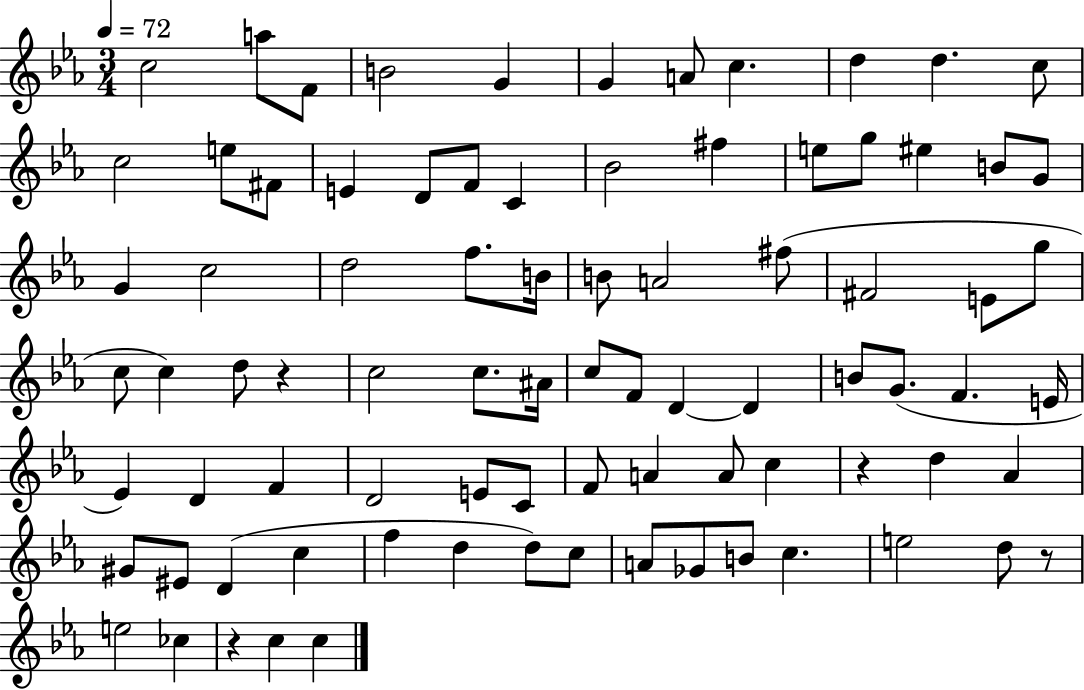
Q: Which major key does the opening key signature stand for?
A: Eb major